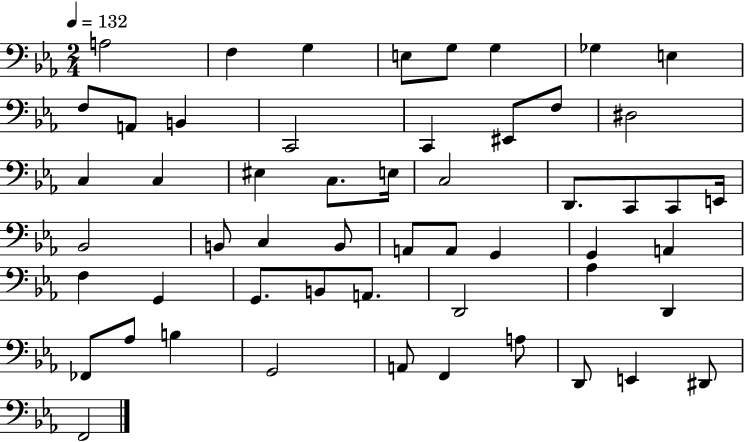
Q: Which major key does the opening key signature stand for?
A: Eb major